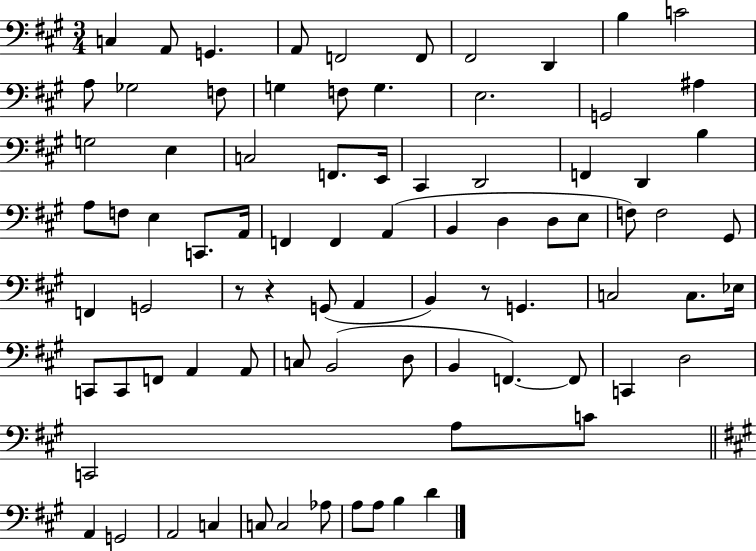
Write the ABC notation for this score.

X:1
T:
M:3/4
L:1/8
K:A clef=bass
=C,2 A,, =G,,3 | A,, =F,,4 =F,, | F,,4 D,,2 | B,2 =C4 |
A, _G,4 =F, | =G,2 =F, =G,3 | E,6 | =G,,4 ^A,2 |
=G,4 E,2 | =C,4 =F,,3/2 E,,/2 | C,,2 D,,4 | =F,,2 D,,2 B,2 |
A, =F, E,2 =C,,3/2 A,,/2 | =F,,2 =F,,2 (A,,2 | B,,2 D,2 D, E, | =F,) =F,4 G,, |
=F,,2 =G,,4 | z z2 (=G,, A,,2 | B,,2) z =G,,3 | =C,4 =C,3/2 _E,/2 |
=C,, =C,, =F,, A,,2 A,, | =C, (B,,4 D, | B,,2 =F,,3-) =F,, | =C,,2 D,4 |
=C,,4 A, =C ||
K:A clef=bass
A,,2 =G,,4 | A,,4 =C,2 | =C, =C,4 _A, | A, A, B,2 D2 |]